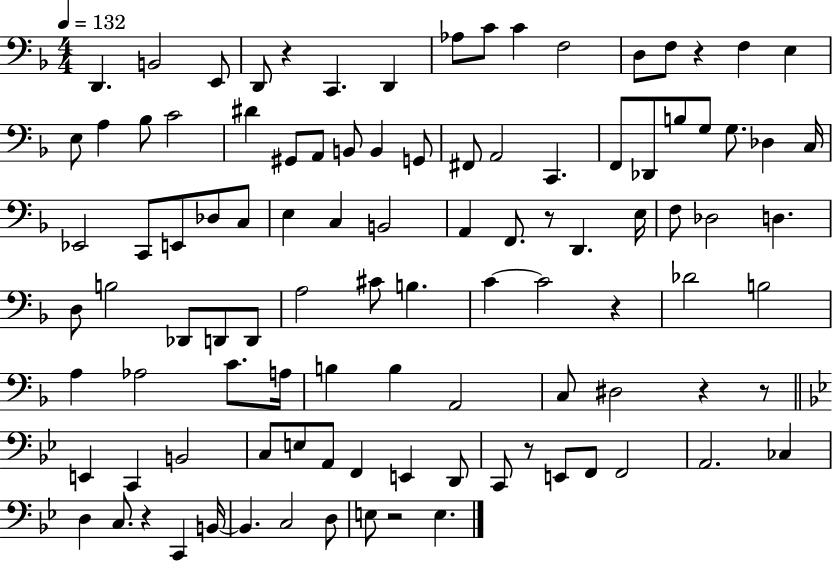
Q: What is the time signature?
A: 4/4